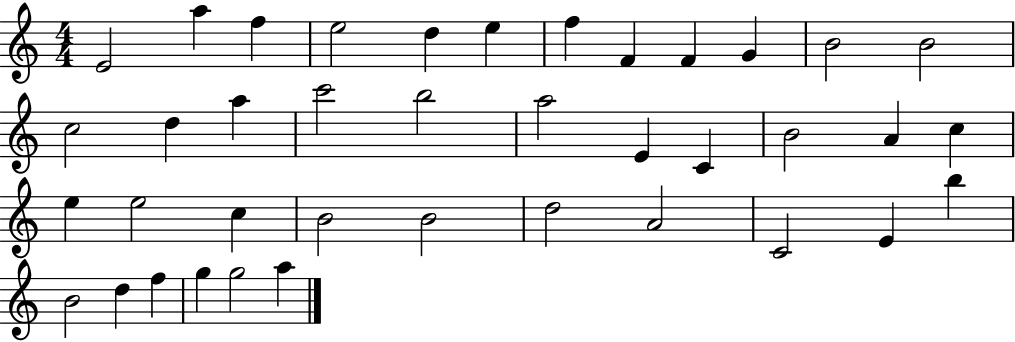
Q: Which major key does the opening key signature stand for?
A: C major